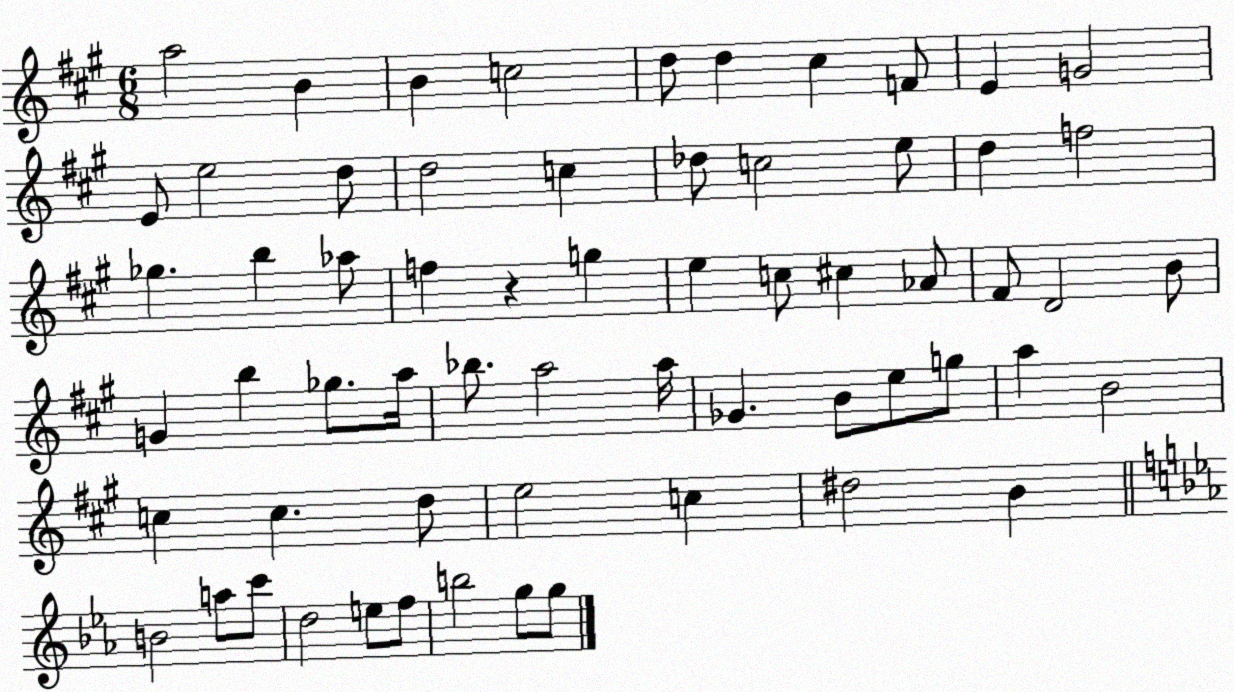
X:1
T:
M:6/8
L:1/8
K:A
a4 B2 | B2 =c4 | d d2 c2 =F | E2 =G4 |
E e4 d | d4 =c2 | _d =c4 e | d2 =f4 |
_g3 b2 _a | =f2 z2 =g2 | e2 =c ^c2 _A | F D4 B |
=G2 b2 _g3/2 a/2 | _b3/2 a4 a/2 | _G3 B e =g | a2 B4 |
=c2 =c3 d | e4 =c2 | ^d4 B2 ||
K:Eb
=B4 =a c' | d4 =e f | =b4 g g |]